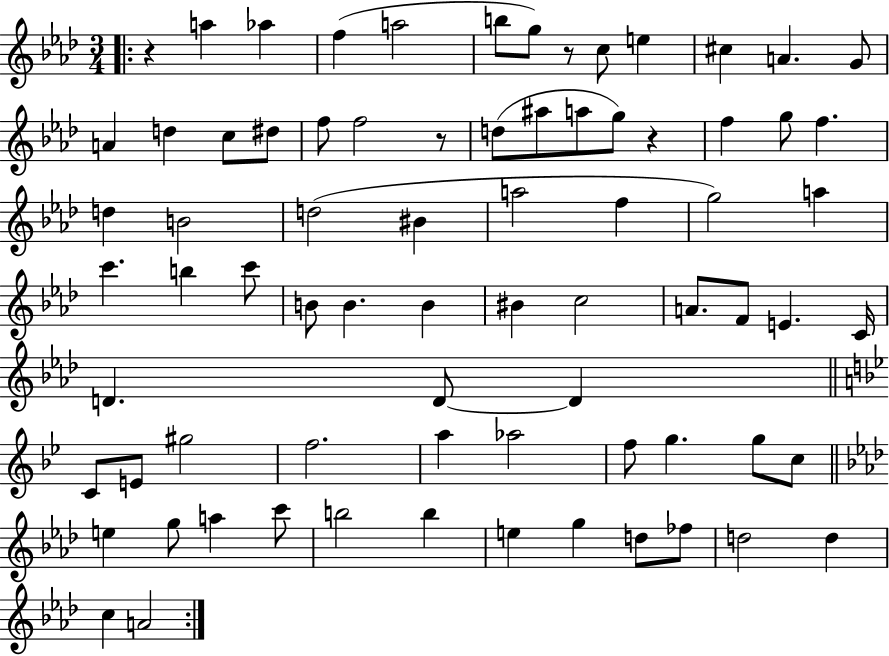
X:1
T:
M:3/4
L:1/8
K:Ab
|: z2 =a2 _a2 | (f2 =a4 | =b g) z c =e2 | ^c2 =A3 G |
=A2 =d2 c ^d | f f4 z | (=d ^a =a g) z2 | f2 g f3 |
=d2 =B4 | (=d4 ^B2 | =a4 f2 | g4) =a2 |
c'3 =b2 c' | =B =B3 =B2 | ^B2 c4 | =A3/2 F =E3 C/2 |
=D3 =D- =D2 ||
K:Bb
C =E ^g4 | f6 | a2 _a4 | f g3 g c ||
K:Ab
=e2 g =a2 c' | =b4 =b2 | =e2 g2 =d _f | =d4 =d2 |
c2 =A4 :|